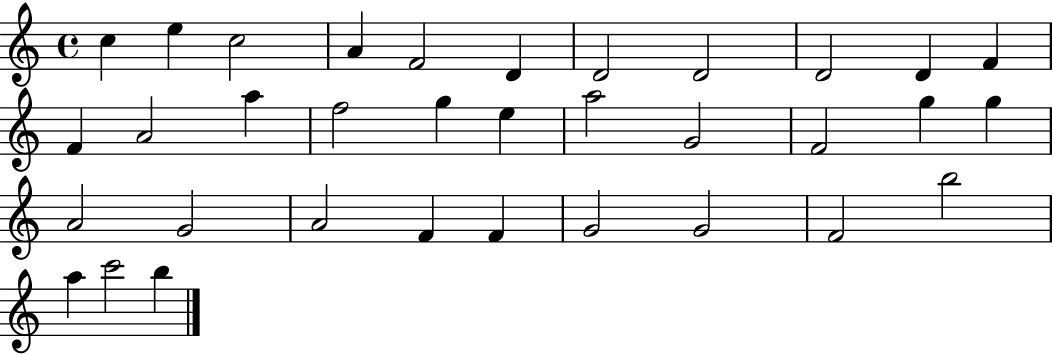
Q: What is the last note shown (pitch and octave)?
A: B5